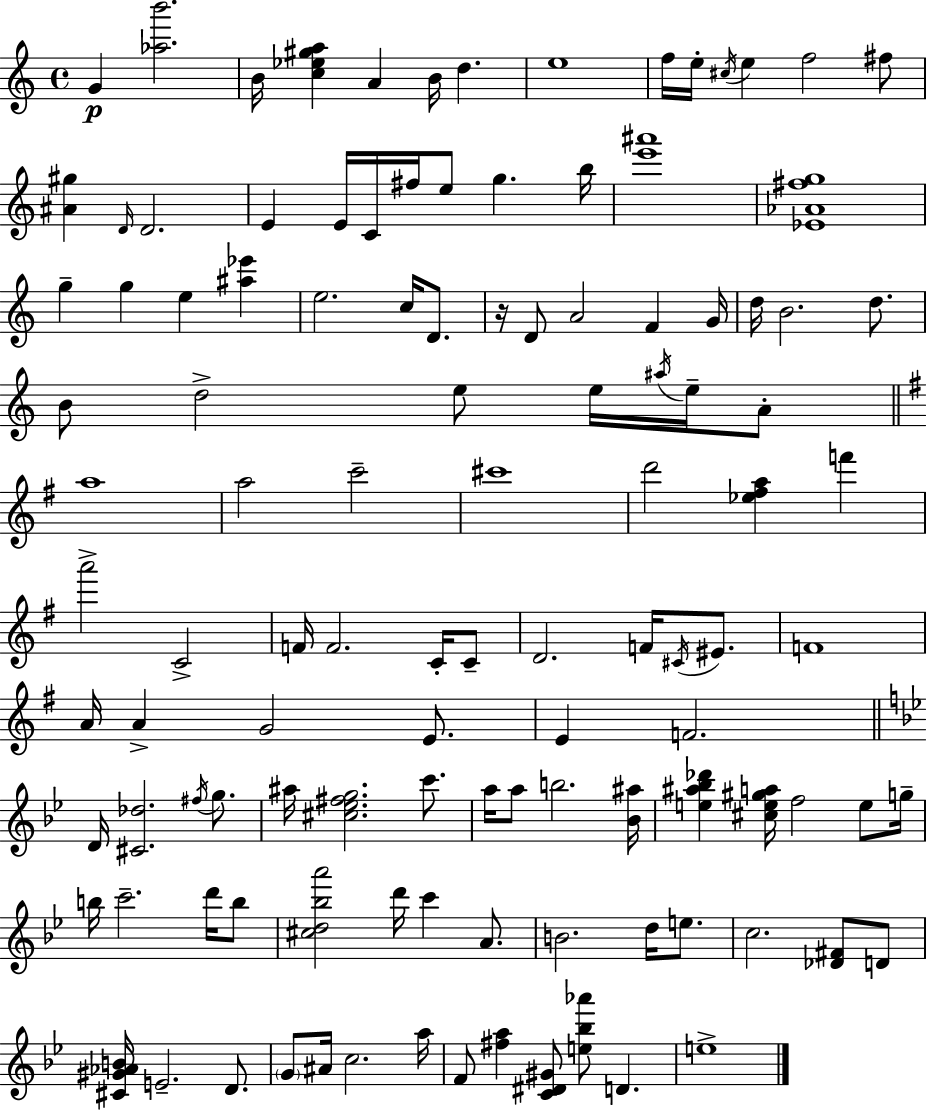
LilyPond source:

{
  \clef treble
  \time 4/4
  \defaultTimeSignature
  \key a \minor
  g'4\p <aes'' b'''>2. | b'16 <c'' ees'' gis'' a''>4 a'4 b'16 d''4. | e''1 | f''16 e''16-. \acciaccatura { cis''16 } e''4 f''2 fis''8 | \break <ais' gis''>4 \grace { d'16 } d'2. | e'4 e'16 c'16 fis''16 e''8 g''4. b''16 | <e''' ais'''>1 | <ees' aes' fis'' g''>1 | \break g''4-- g''4 e''4 <ais'' ees'''>4 | e''2. c''16 d'8. | r16 d'8 a'2 f'4 g'16 | d''16 b'2. d''8. | \break b'8 d''2-> e''8 e''16 \acciaccatura { ais''16 } e''16-- a'8-. | \bar "||" \break \key g \major a''1 | a''2 c'''2-- | cis'''1 | d'''2 <ees'' fis'' a''>4 f'''4 | \break a'''2-> c'2-> | f'16 f'2. c'16-. c'8-- | d'2. f'16 \acciaccatura { cis'16 } eis'8. | f'1 | \break a'16 a'4-> g'2 e'8. | e'4 f'2. | \bar "||" \break \key bes \major d'16 <cis' des''>2. \acciaccatura { fis''16 } g''8. | ais''16 <cis'' ees'' fis'' g''>2. c'''8. | a''16 a''8 b''2. <bes' ais''>16 | <e'' ais'' bes'' des'''>4 <cis'' e'' gis'' a''>16 f''2 e''8 g''16-- | \break b''16 c'''2.-- d'''16 b''8 | <cis'' d'' bes'' a'''>2 d'''16 c'''4 a'8. | b'2. d''16 e''8. | c''2. <des' fis'>8 d'8 | \break <cis' gis' aes' b'>16 e'2.-- d'8. | \parenthesize g'8 ais'16 c''2. a''16 | f'8 <fis'' a''>4 <c' dis' gis'>8 <e'' bes'' aes'''>8 d'4. | e''1-> | \break \bar "|."
}